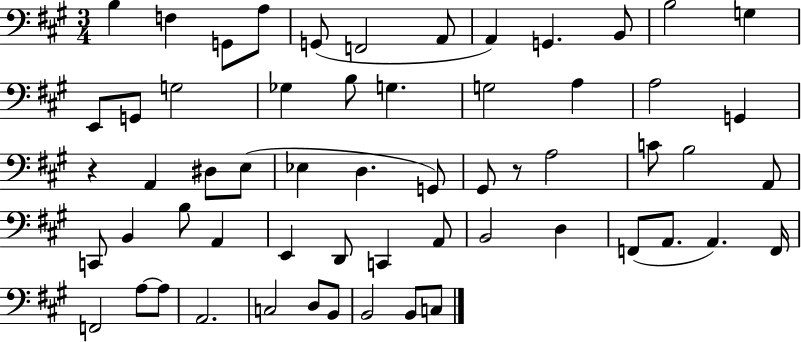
B3/q F3/q G2/e A3/e G2/e F2/h A2/e A2/q G2/q. B2/e B3/h G3/q E2/e G2/e G3/h Gb3/q B3/e G3/q. G3/h A3/q A3/h G2/q R/q A2/q D#3/e E3/e Eb3/q D3/q. G2/e G#2/e R/e A3/h C4/e B3/h A2/e C2/e B2/q B3/e A2/q E2/q D2/e C2/q A2/e B2/h D3/q F2/e A2/e. A2/q. F2/s F2/h A3/e A3/e A2/h. C3/h D3/e B2/e B2/h B2/e C3/e